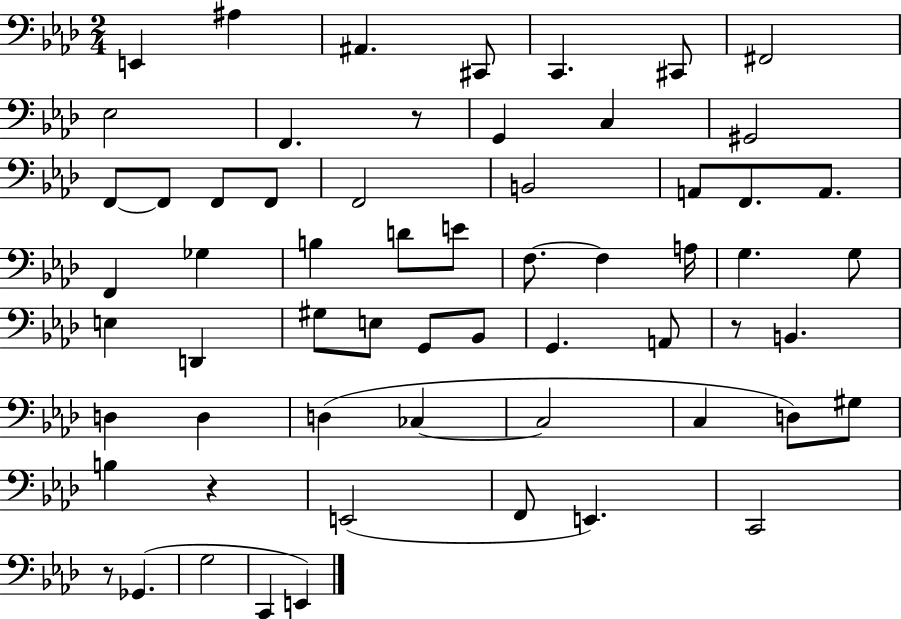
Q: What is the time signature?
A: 2/4